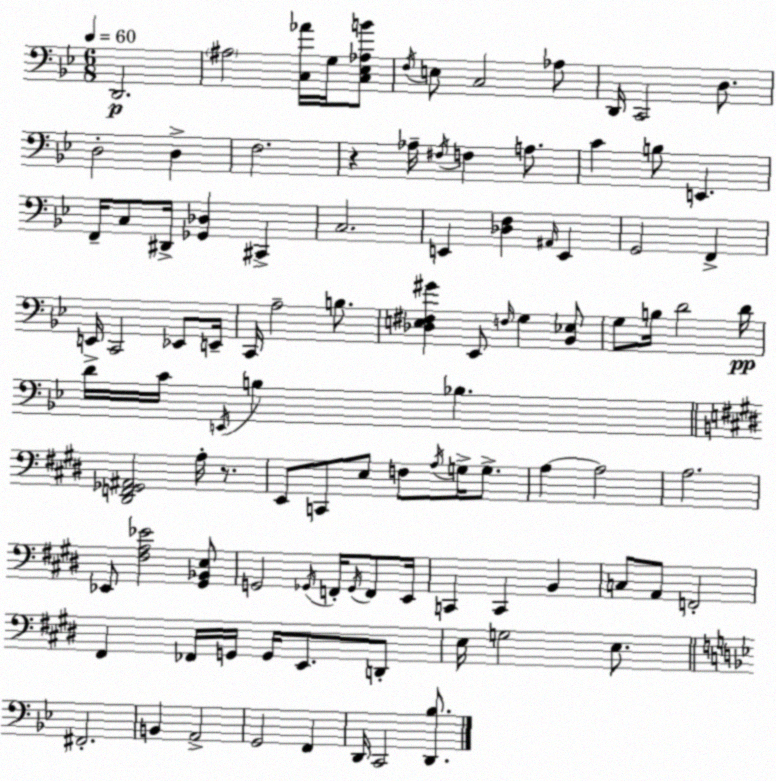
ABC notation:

X:1
T:
M:6/8
L:1/8
Q:1/4=60
K:Bb clef=bass
!p!D,,6 | ^A,4 [C,_A]/2 G,/2 [C,E,_A,=B] | {/F,/2} =E, C,4 _A, | D,,/2 C,,4 D,3/2 |
.D,4 !accent!D,2 | F,6 | z2 !tenuto!_A,/2 {/^F,/2} =F,2 =A,3/2 | C2 =B, =E,,3 |
!tenuto!F,,/2 C, !accent!^D,,/2 [_G,,_D,]2 !accent!^C,,2 | C,6 | =E,,2 [_D,F,]2 {^A,,/2} =E,,2 | G,,4 !accent!F,,2 |
!accent!=E,,/2 C,,4 _E,, !tenuto!=E,,/2 | C,,/2 !tenuto!A,4 =B,3/2 | [_D,=E,^F,^G]2 _E,, {=F,/2} =G,2 [B,,_E,] | G, =B,/2 D4 !pp!D/2 |
D/2 C/2 {/=E,,/2} =B,2 _B,3 ||
K:E clef=bass
[D,,=F,,_G,,^A,,]4 .=A,/2 z3/2 | E,, =C,, E, =F, {/A,/2} !accent!=G,/2 !accent!=G,3/2 | A,2- A,4 | A,6 |
_E,, [F,A,_E]4 [G,,_B,,=E,] | =G,,4 {/_G,,/2} .=F,,/2 {/_G,,/2} =F,, E,,/2 | =C,,2 =C,,2 B,,2 | =C, A,, .=F,,4 |
F,,2 _F,,/2 =G,,/2 =G,,/2 E,,3/2 .=D,, | E,/2 =G,4 E,3/2 ||
K:Bb clef=bass
.^F,,6 | =B,,2 !accent!A,,4 | G,,4 F,,2 | D,,/2 C,,4 [D,,B,]3/2 |]